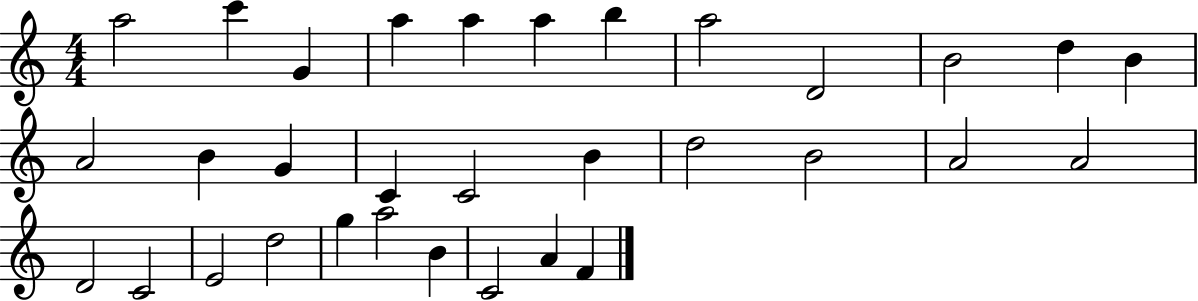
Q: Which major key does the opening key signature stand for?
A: C major